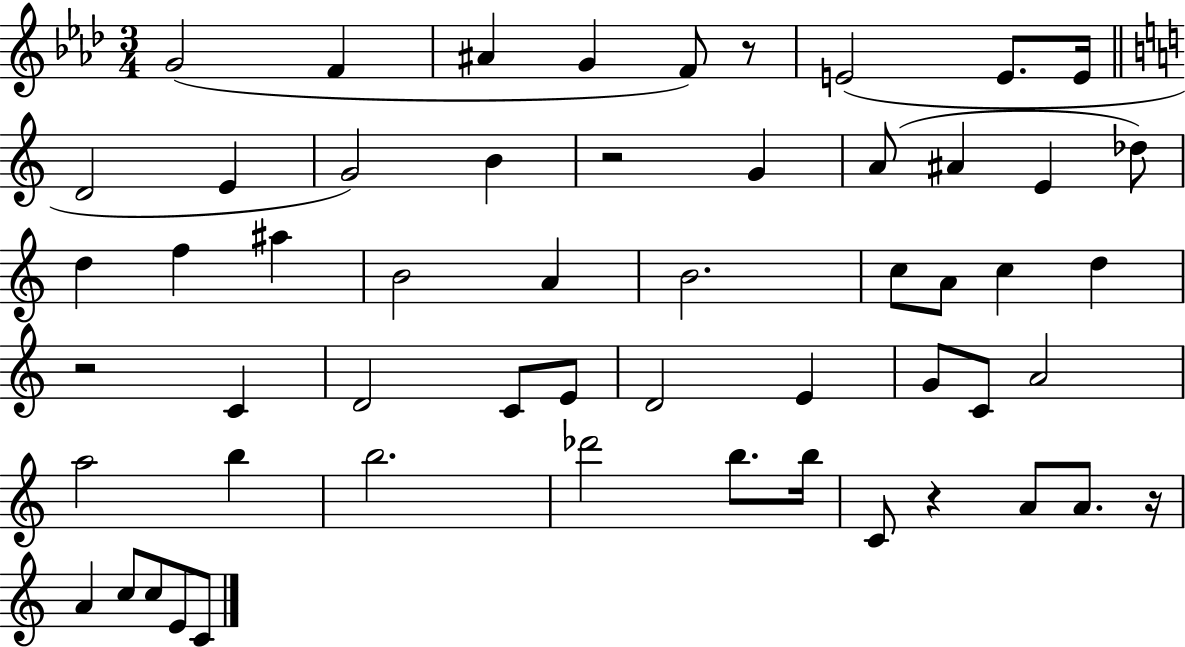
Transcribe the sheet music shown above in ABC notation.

X:1
T:
M:3/4
L:1/8
K:Ab
(G4 F2 | ^A2 G2 F) z | (=E4 =E3/2 =E/2 ||
K:C
D4 E2 | G4) B2 | z4 G2 | (A ^A2 E2 _d) |
d2 f2 ^a2 | B4 A2 | B6 | c A c2 d2 |
z4 C2 | D4 C E | D4 E2 | G C A4 |
a4 b2 | b6 | _d'4 b3/2 b/2 | C z2 A A3/2 z/2 |
A2 c c E C |]